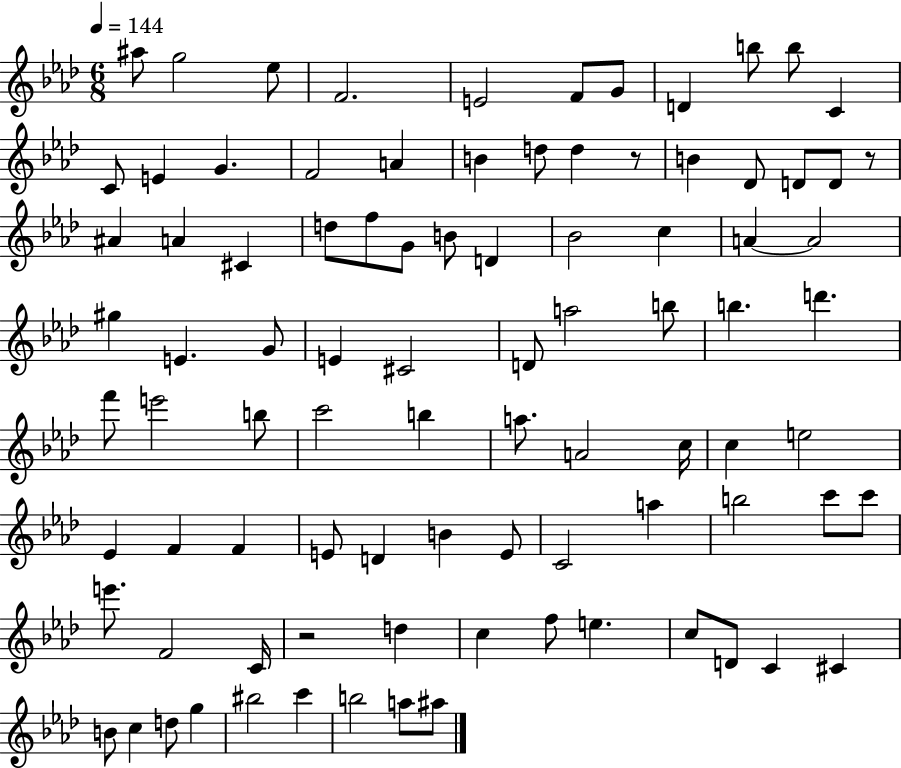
{
  \clef treble
  \numericTimeSignature
  \time 6/8
  \key aes \major
  \tempo 4 = 144
  ais''8 g''2 ees''8 | f'2. | e'2 f'8 g'8 | d'4 b''8 b''8 c'4 | \break c'8 e'4 g'4. | f'2 a'4 | b'4 d''8 d''4 r8 | b'4 des'8 d'8 d'8 r8 | \break ais'4 a'4 cis'4 | d''8 f''8 g'8 b'8 d'4 | bes'2 c''4 | a'4~ a'2 | \break gis''4 e'4. g'8 | e'4 cis'2 | d'8 a''2 b''8 | b''4. d'''4. | \break f'''8 e'''2 b''8 | c'''2 b''4 | a''8. a'2 c''16 | c''4 e''2 | \break ees'4 f'4 f'4 | e'8 d'4 b'4 e'8 | c'2 a''4 | b''2 c'''8 c'''8 | \break e'''8. f'2 c'16 | r2 d''4 | c''4 f''8 e''4. | c''8 d'8 c'4 cis'4 | \break b'8 c''4 d''8 g''4 | bis''2 c'''4 | b''2 a''8 ais''8 | \bar "|."
}